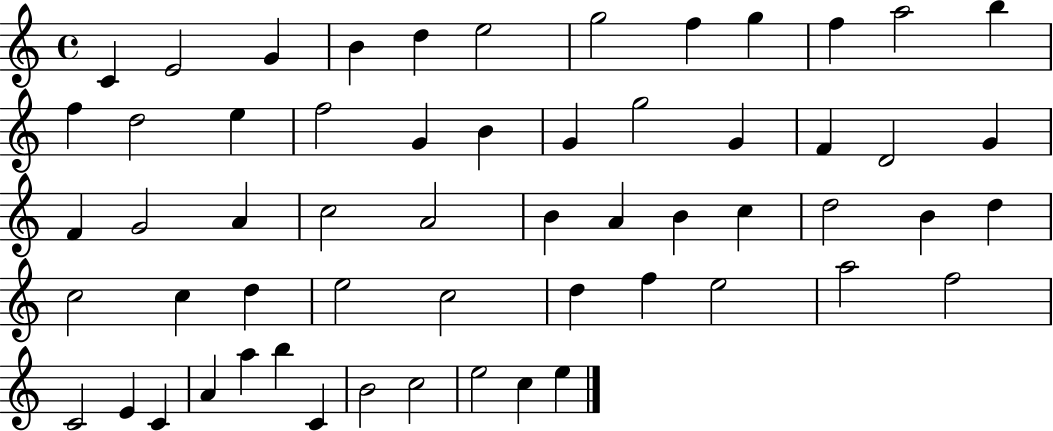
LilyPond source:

{
  \clef treble
  \time 4/4
  \defaultTimeSignature
  \key c \major
  c'4 e'2 g'4 | b'4 d''4 e''2 | g''2 f''4 g''4 | f''4 a''2 b''4 | \break f''4 d''2 e''4 | f''2 g'4 b'4 | g'4 g''2 g'4 | f'4 d'2 g'4 | \break f'4 g'2 a'4 | c''2 a'2 | b'4 a'4 b'4 c''4 | d''2 b'4 d''4 | \break c''2 c''4 d''4 | e''2 c''2 | d''4 f''4 e''2 | a''2 f''2 | \break c'2 e'4 c'4 | a'4 a''4 b''4 c'4 | b'2 c''2 | e''2 c''4 e''4 | \break \bar "|."
}